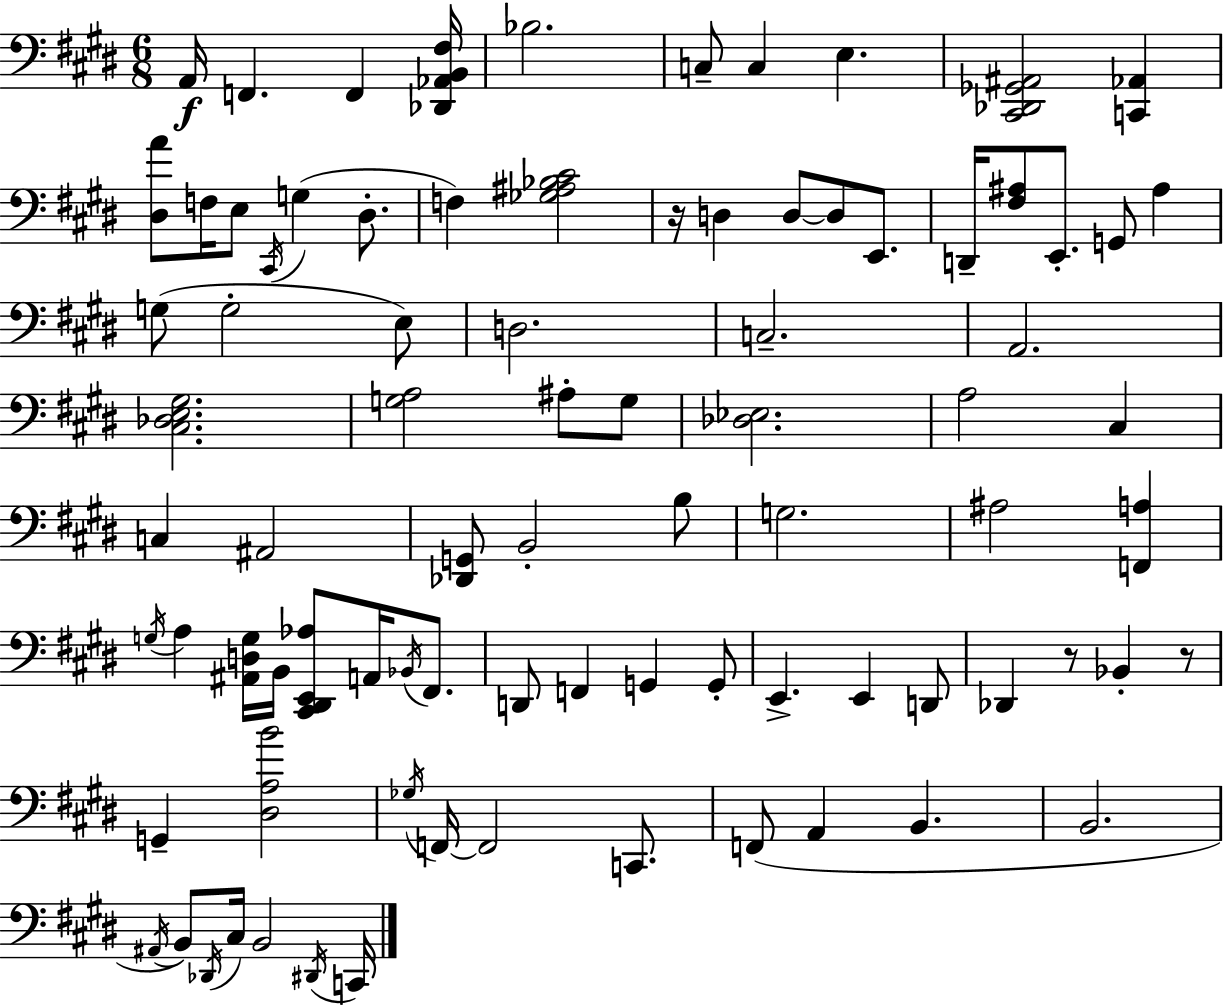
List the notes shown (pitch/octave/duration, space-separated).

A2/s F2/q. F2/q [Db2,Ab2,B2,F#3]/s Bb3/h. C3/e C3/q E3/q. [C#2,Db2,Gb2,A#2]/h [C2,Ab2]/q [D#3,A4]/e F3/s E3/e {C#2/s} G3/q D#3/e. F3/q [Gb3,A#3,Bb3,C#4]/h R/s D3/q D3/e D3/e E2/e. D2/s [F#3,A#3]/e E2/e. G2/e A#3/q G3/e G3/h E3/e D3/h. C3/h. A2/h. [C#3,Db3,E3,G#3]/h. [G3,A3]/h A#3/e G3/e [Db3,Eb3]/h. A3/h C#3/q C3/q A#2/h [Db2,G2]/e B2/h B3/e G3/h. A#3/h [F2,A3]/q {G3/s} A3/q [A#2,D3,G3]/s B2/s [C#2,D#2,E2,Ab3]/e A2/s {Bb2/s} F#2/e. D2/e F2/q G2/q G2/e E2/q. E2/q D2/e Db2/q R/e Bb2/q R/e G2/q [D#3,A3,B4]/h {Gb3/s} F2/s F2/h C2/e. F2/e A2/q B2/q. B2/h. {A#2/s} B2/e {Db2/s} C#3/s B2/h {D#2/s} C2/s